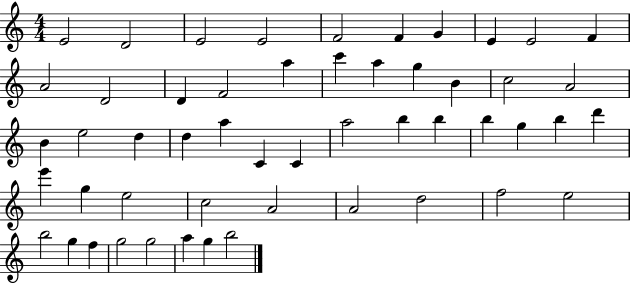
{
  \clef treble
  \numericTimeSignature
  \time 4/4
  \key c \major
  e'2 d'2 | e'2 e'2 | f'2 f'4 g'4 | e'4 e'2 f'4 | \break a'2 d'2 | d'4 f'2 a''4 | c'''4 a''4 g''4 b'4 | c''2 a'2 | \break b'4 e''2 d''4 | d''4 a''4 c'4 c'4 | a''2 b''4 b''4 | b''4 g''4 b''4 d'''4 | \break e'''4 g''4 e''2 | c''2 a'2 | a'2 d''2 | f''2 e''2 | \break b''2 g''4 f''4 | g''2 g''2 | a''4 g''4 b''2 | \bar "|."
}